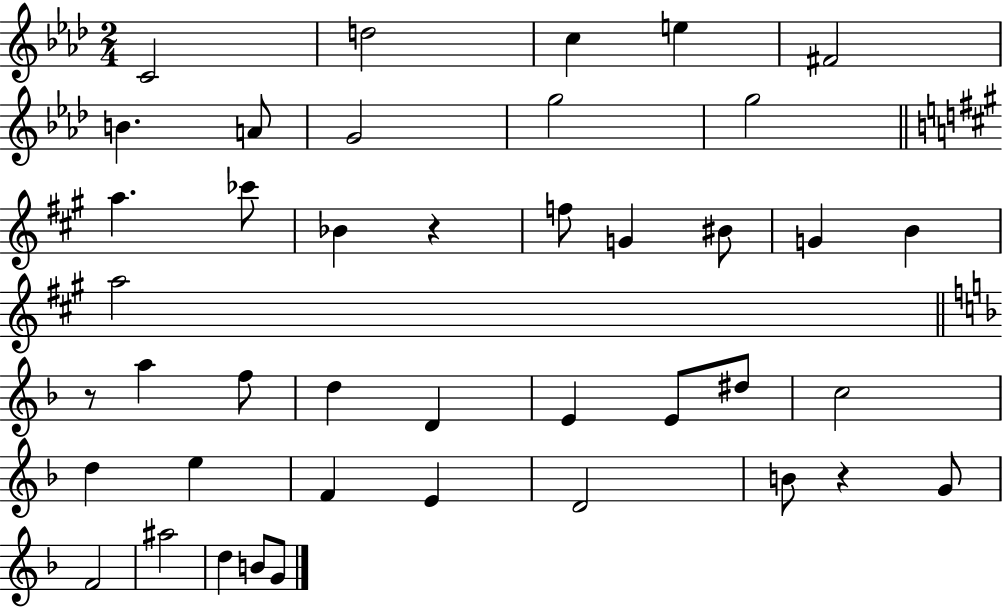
{
  \clef treble
  \numericTimeSignature
  \time 2/4
  \key aes \major
  c'2 | d''2 | c''4 e''4 | fis'2 | \break b'4. a'8 | g'2 | g''2 | g''2 | \break \bar "||" \break \key a \major a''4. ces'''8 | bes'4 r4 | f''8 g'4 bis'8 | g'4 b'4 | \break a''2 | \bar "||" \break \key f \major r8 a''4 f''8 | d''4 d'4 | e'4 e'8 dis''8 | c''2 | \break d''4 e''4 | f'4 e'4 | d'2 | b'8 r4 g'8 | \break f'2 | ais''2 | d''4 b'8 g'8 | \bar "|."
}